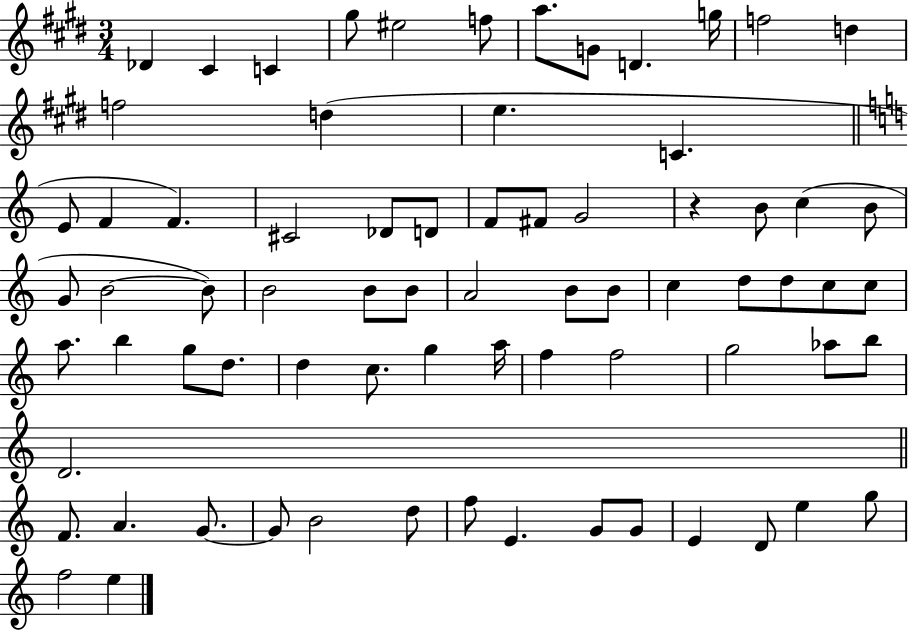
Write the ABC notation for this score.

X:1
T:
M:3/4
L:1/8
K:E
_D2 C2 =C2 | g ^e4 =f | a3/2 =G =D3 =g/2 | =f4 =d2 |
=f4 (=d2 | e3 =C3 ||
K:C
E F2 F3) | ^C4 _D =D | F ^F G4 | z2 B (c2 B |
G B4- B) | B4 B B | A4 B B | c2 d d c c |
a3/2 b2 g d3/2 | d2 c3/2 g2 a/2 | f2 f4 | g4 _a b |
D6 ||
K:C
F3/2 A3 G3/2- | G B4 d | f E3 G G | E2 D e2 g |
f4 e2 |]